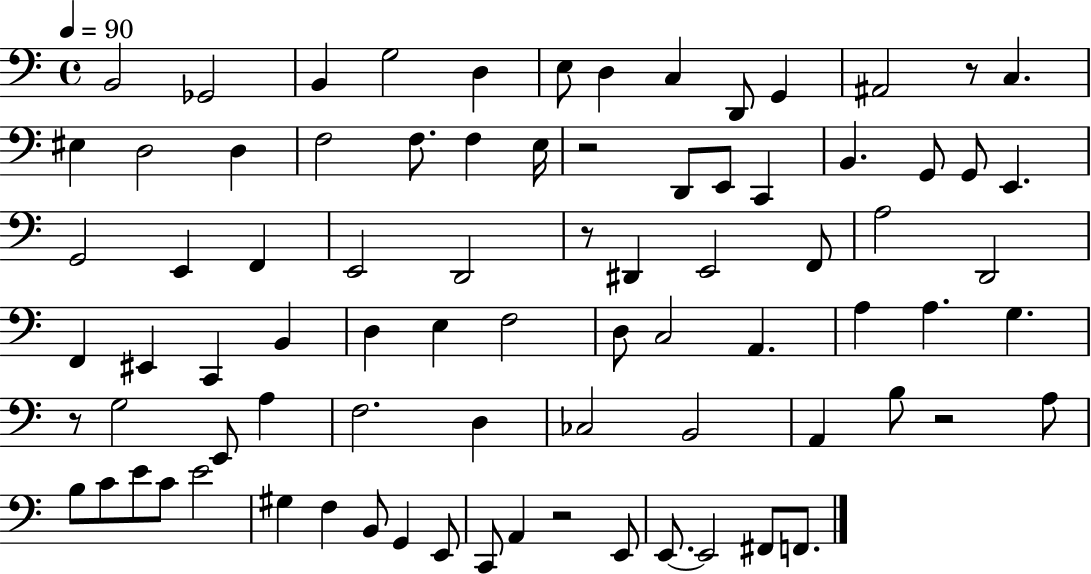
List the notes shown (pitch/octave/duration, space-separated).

B2/h Gb2/h B2/q G3/h D3/q E3/e D3/q C3/q D2/e G2/q A#2/h R/e C3/q. E#3/q D3/h D3/q F3/h F3/e. F3/q E3/s R/h D2/e E2/e C2/q B2/q. G2/e G2/e E2/q. G2/h E2/q F2/q E2/h D2/h R/e D#2/q E2/h F2/e A3/h D2/h F2/q E#2/q C2/q B2/q D3/q E3/q F3/h D3/e C3/h A2/q. A3/q A3/q. G3/q. R/e G3/h E2/e A3/q F3/h. D3/q Cb3/h B2/h A2/q B3/e R/h A3/e B3/e C4/e E4/e C4/e E4/h G#3/q F3/q B2/e G2/q E2/e C2/e A2/q R/h E2/e E2/e. E2/h F#2/e F2/e.